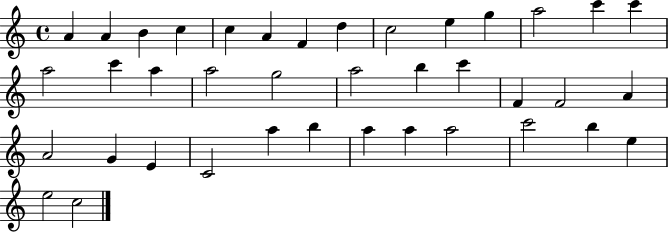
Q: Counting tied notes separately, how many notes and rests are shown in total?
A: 39